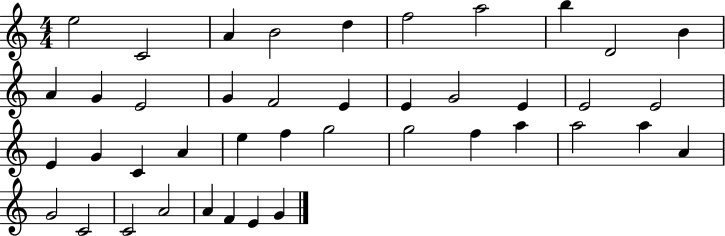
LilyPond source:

{
  \clef treble
  \numericTimeSignature
  \time 4/4
  \key c \major
  e''2 c'2 | a'4 b'2 d''4 | f''2 a''2 | b''4 d'2 b'4 | \break a'4 g'4 e'2 | g'4 f'2 e'4 | e'4 g'2 e'4 | e'2 e'2 | \break e'4 g'4 c'4 a'4 | e''4 f''4 g''2 | g''2 f''4 a''4 | a''2 a''4 a'4 | \break g'2 c'2 | c'2 a'2 | a'4 f'4 e'4 g'4 | \bar "|."
}